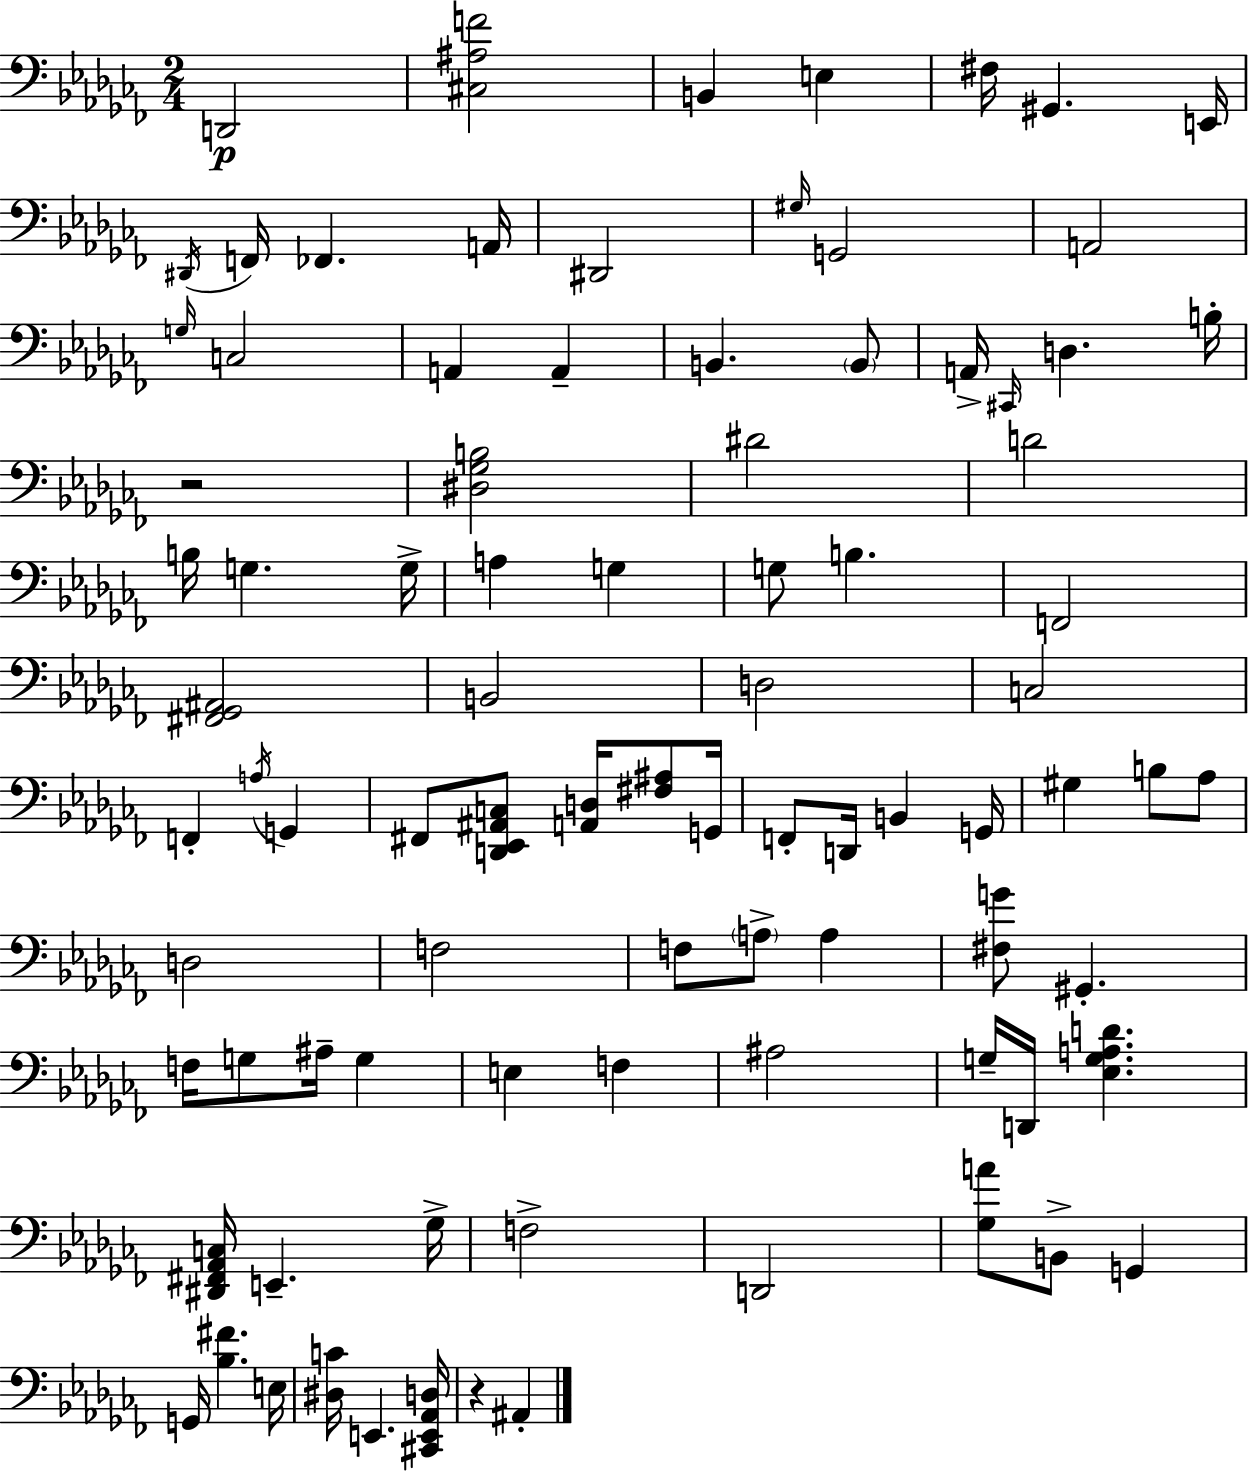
{
  \clef bass
  \numericTimeSignature
  \time 2/4
  \key aes \minor
  d,2\p | <cis ais f'>2 | b,4 e4 | fis16 gis,4. e,16 | \break \acciaccatura { dis,16 } f,16 fes,4. a,16 | dis,2 | \grace { gis16 } g,2 | a,2 | \break \grace { g16 } c2 | a,4 a,4-- | b,4. \parenthesize b,8 | a,16-> \grace { cis,16 } d4. b16-. | \break r2 | <dis ges b>2 | dis'2 | d'2 | \break b16 g4. g16-> | a4 g4 | g8 b4. | f,2 | \break <fis, ges, ais,>2 | b,2 | d2 | c2 | \break f,4-. \acciaccatura { a16 } g,4 | fis,8 <d, ees, ais, c>8 <a, d>16 <fis ais>8 g,16 | f,8-. d,16 b,4 g,16 | gis4 b8 aes8 | \break d2 | f2 | f8 \parenthesize a8-> a4 | <fis g'>8 gis,4.-. | \break f16 g8 ais16-- g4 | e4 f4 | ais2 | g16-- d,16 <ees g a d'>4. | \break <dis, fis, aes, c>16 e,4.-- ges16-> | f2-> | d,2 | <ges a'>8 b,8-> g,4 | \break g,16 <bes fis'>4. e16 | <dis c'>16 e,4. <cis, e, aes, d>16 | r4 ais,4-. | \bar "|."
}